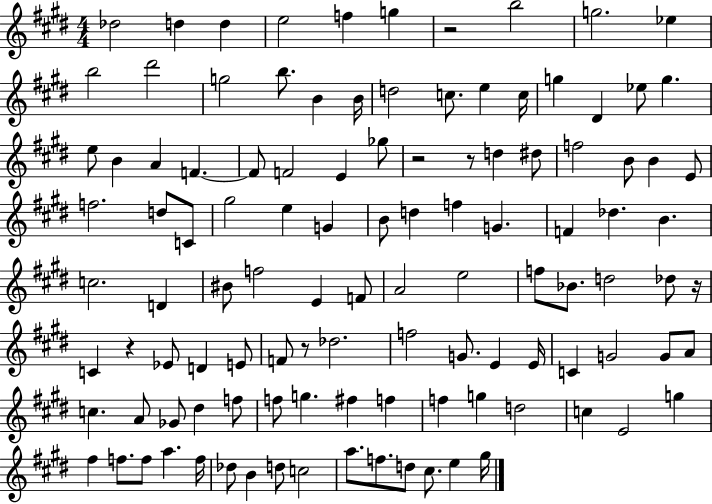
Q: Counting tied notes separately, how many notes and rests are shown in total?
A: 112